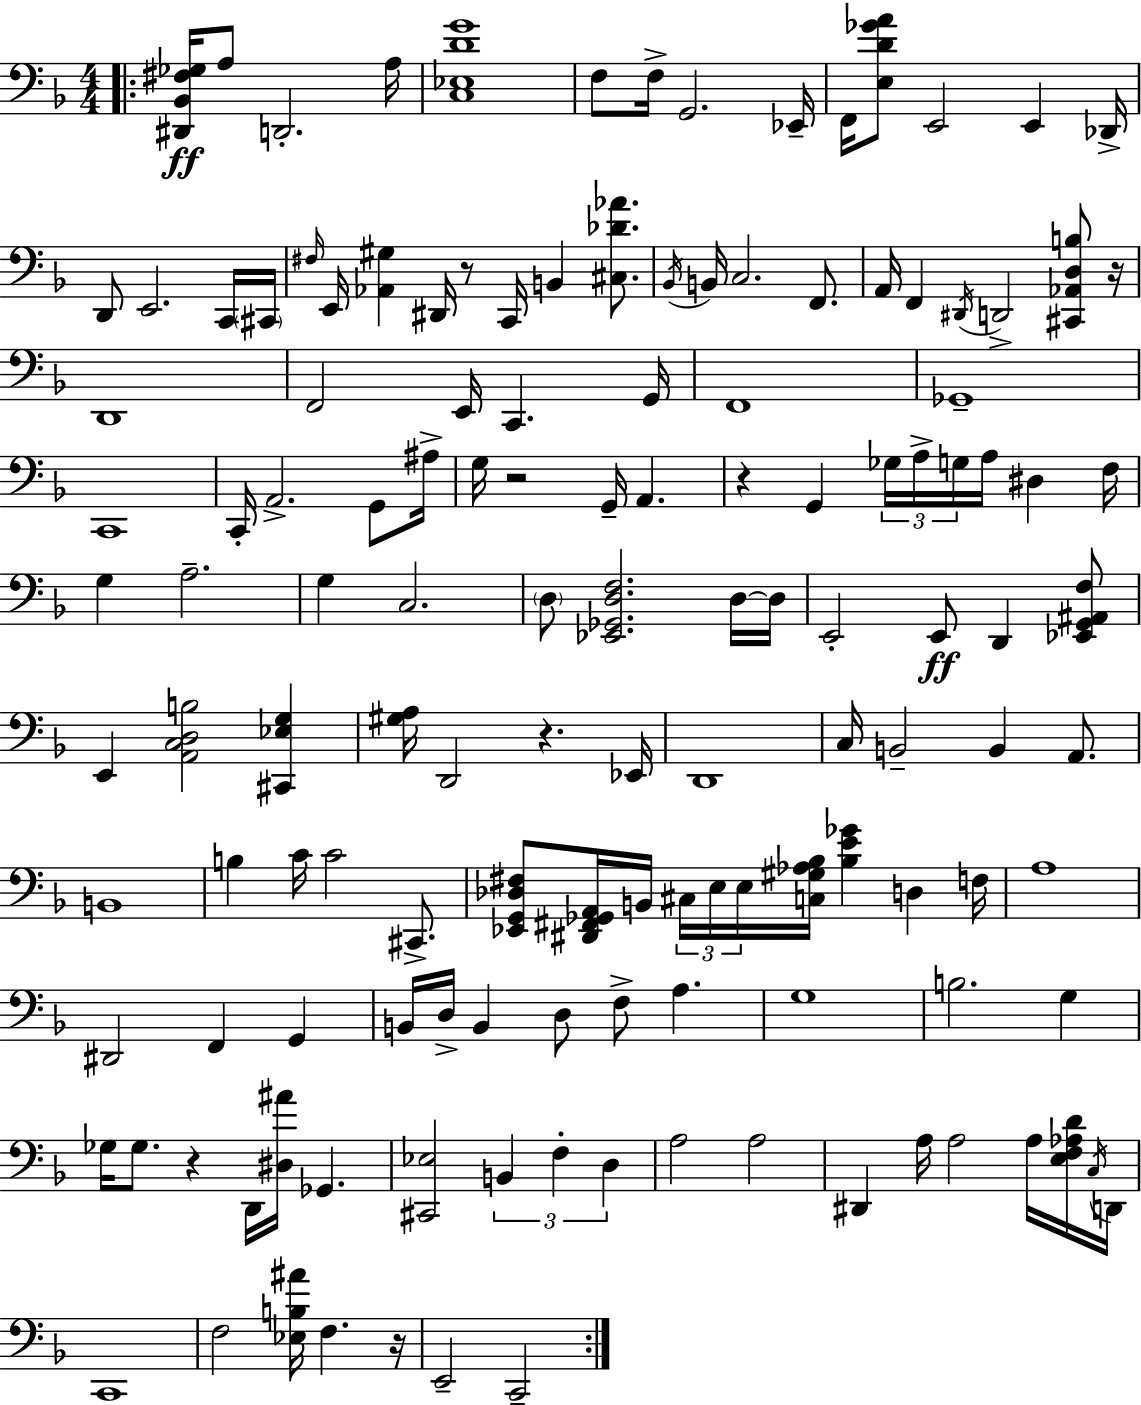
[D#2,Bb2,F#3,Gb3]/s A3/e D2/h. A3/s [C3,Eb3,D4,G4]/w F3/e F3/s G2/h. Eb2/s F2/s [E3,D4,Gb4,A4]/e E2/h E2/q Db2/s D2/e E2/h. C2/s C#2/s {F#3/s} E2/s [Ab2,G#3]/q D#2/s R/e C2/s B2/q [C#3,Db4,Ab4]/e. {Bb2/s} B2/s C3/h. F2/e. A2/s F2/q {D#2/s} D2/h [C#2,Ab2,D3,B3]/e R/s D2/w F2/h E2/s C2/q. G2/s F2/w Gb2/w C2/w C2/s A2/h. G2/e A#3/s G3/s R/h G2/s A2/q. R/q G2/q 3(Gb3/s A3/s G3/s) A3/s D#3/q F3/s G3/q A3/h. G3/q C3/h. D3/e [Eb2,Gb2,D3,F3]/h. D3/s D3/s E2/h E2/e D2/q [Eb2,G2,A#2,F3]/e E2/q [A2,C3,D3,B3]/h [C#2,Eb3,G3]/q [G#3,A3]/s D2/h R/q. Eb2/s D2/w C3/s B2/h B2/q A2/e. B2/w B3/q C4/s C4/h C#2/e. [Eb2,G2,Db3,F#3]/e [D#2,F#2,Gb2,A2]/s B2/s 3(C#3/s E3/s E3/s) [C3,G#3,Ab3,Bb3]/s [Bb3,E4,Gb4]/q D3/q F3/s A3/w D#2/h F2/q G2/q B2/s D3/s B2/q D3/e F3/e A3/q. G3/w B3/h. G3/q Gb3/s Gb3/e. R/q D2/s [D#3,A#4]/s Gb2/q. [C#2,Eb3]/h 3(B2/q F3/q D3/q) A3/h A3/h D#2/q A3/s A3/h A3/s [E3,F3,Ab3,D4]/s {C3/s} D2/s C2/w F3/h [Eb3,B3,A#4]/s F3/q. R/s E2/h C2/h